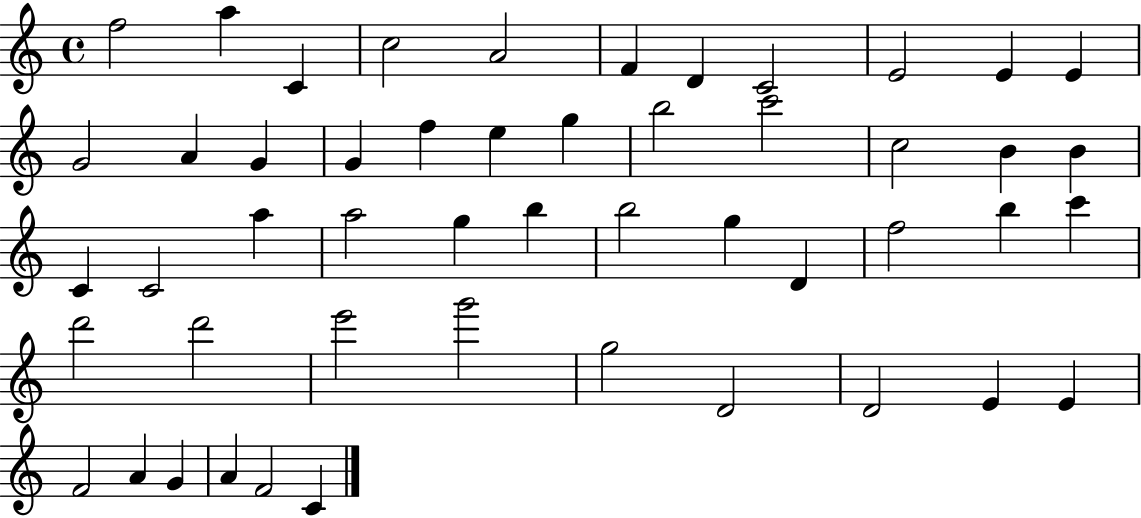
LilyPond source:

{
  \clef treble
  \time 4/4
  \defaultTimeSignature
  \key c \major
  f''2 a''4 c'4 | c''2 a'2 | f'4 d'4 c'2 | e'2 e'4 e'4 | \break g'2 a'4 g'4 | g'4 f''4 e''4 g''4 | b''2 c'''2 | c''2 b'4 b'4 | \break c'4 c'2 a''4 | a''2 g''4 b''4 | b''2 g''4 d'4 | f''2 b''4 c'''4 | \break d'''2 d'''2 | e'''2 g'''2 | g''2 d'2 | d'2 e'4 e'4 | \break f'2 a'4 g'4 | a'4 f'2 c'4 | \bar "|."
}